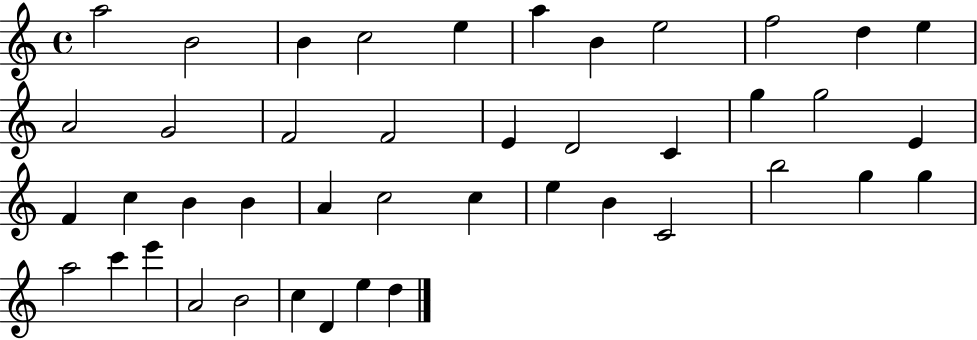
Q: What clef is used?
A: treble